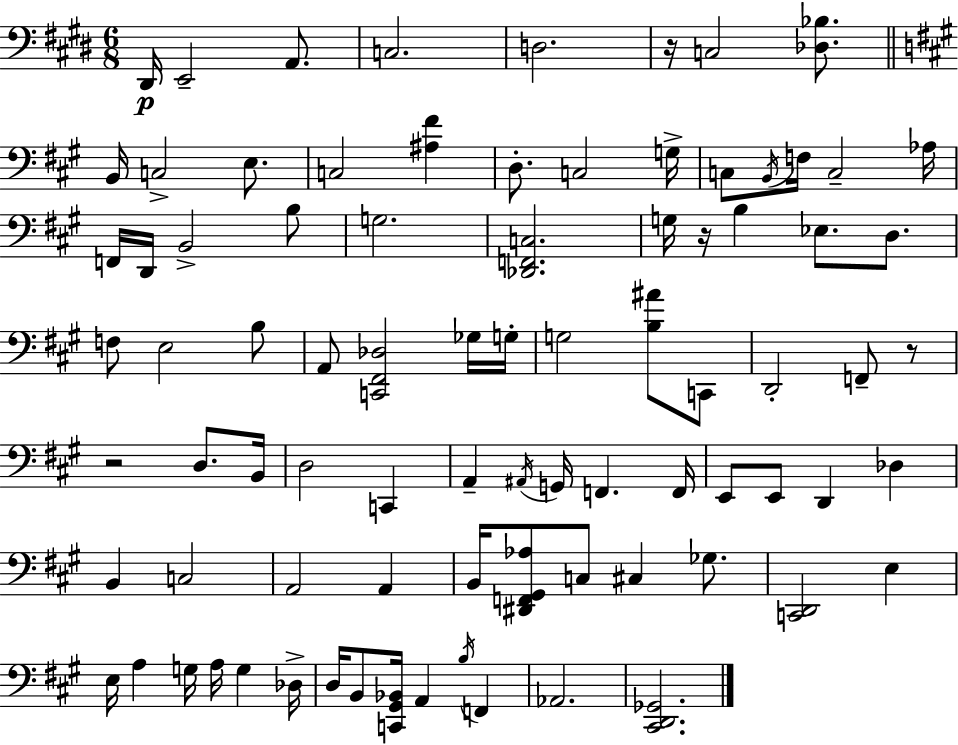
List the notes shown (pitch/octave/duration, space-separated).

D#2/s E2/h A2/e. C3/h. D3/h. R/s C3/h [Db3,Bb3]/e. B2/s C3/h E3/e. C3/h [A#3,F#4]/q D3/e. C3/h G3/s C3/e {B2/s} F3/s C3/h Ab3/s F2/s D2/s B2/h B3/e G3/h. [Db2,F2,C3]/h. G3/s R/s B3/q Eb3/e. D3/e. F3/e E3/h B3/e A2/e [C2,F#2,Db3]/h Gb3/s G3/s G3/h [B3,A#4]/e C2/e D2/h F2/e R/e R/h D3/e. B2/s D3/h C2/q A2/q {A#2/s} G2/s F2/q. F2/s E2/e E2/e D2/q Db3/q B2/q C3/h A2/h A2/q B2/s [D#2,F2,G#2,Ab3]/e C3/e C#3/q Gb3/e. [C2,D2]/h E3/q E3/s A3/q G3/s A3/s G3/q Db3/s D3/s B2/e [C2,G#2,Bb2]/s A2/q {B3/s} F2/q Ab2/h. [C#2,D2,Gb2]/h.